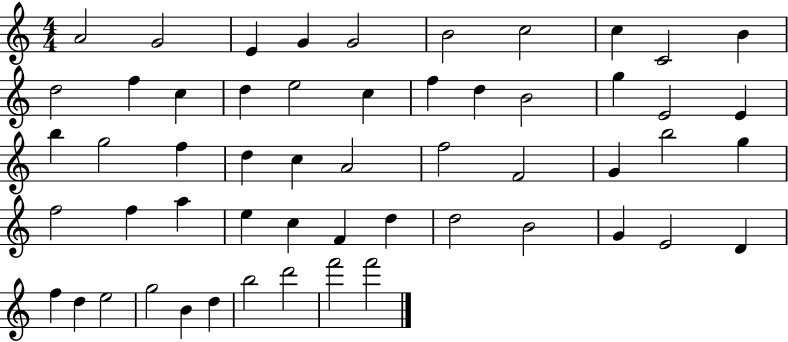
X:1
T:
M:4/4
L:1/8
K:C
A4 G4 | E2 G2 G4 | B4 c4 | c2 C4 B2 |
d4 f2 c2 | d2 e4 c2 | f2 d2 B4 | g2 E4 E2 |
b2 g4 f2 | d2 c2 A4 | f4 F4 | G2 b4 g2 |
f4 f2 a2 | e2 c2 F2 d2 | d4 B4 | G2 E4 D2 |
f2 d2 e4 | g4 B2 d2 | b4 d'4 | f'4 f'4 |]